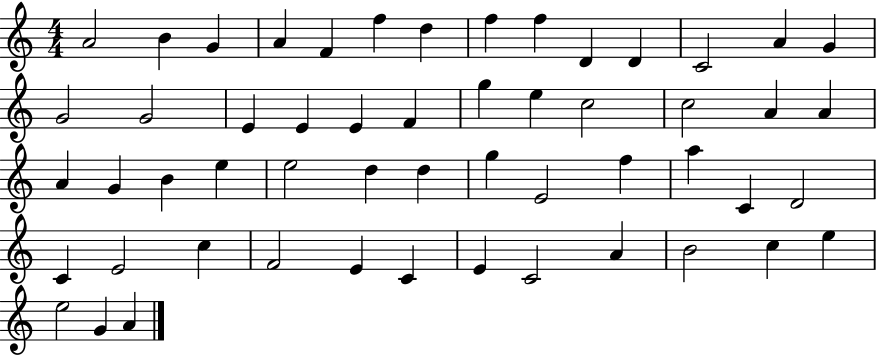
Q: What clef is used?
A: treble